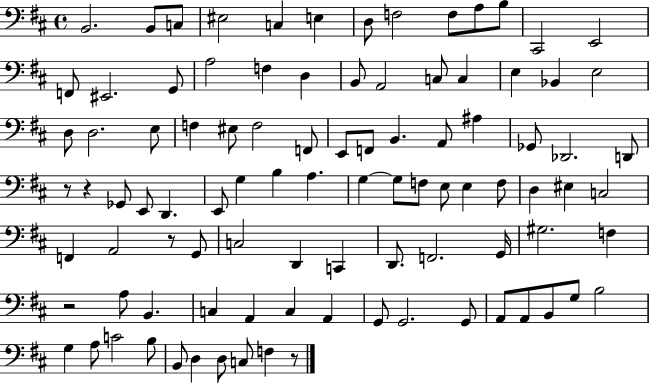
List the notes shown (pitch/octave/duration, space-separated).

B2/h. B2/e C3/e E#3/h C3/q E3/q D3/e F3/h F3/e A3/e B3/e C#2/h E2/h F2/e E#2/h. G2/e A3/h F3/q D3/q B2/e A2/h C3/e C3/q E3/q Bb2/q E3/h D3/e D3/h. E3/e F3/q E#3/e F3/h F2/e E2/e F2/e B2/q. A2/e A#3/q Gb2/e Db2/h. D2/e R/e R/q Gb2/e E2/e D2/q. E2/e G3/q B3/q A3/q. G3/q G3/e F3/e E3/e E3/q F3/e D3/q E#3/q C3/h F2/q A2/h R/e G2/e C3/h D2/q C2/q D2/e. F2/h. G2/s G#3/h. F3/q R/h A3/e B2/q. C3/q A2/q C3/q A2/q G2/e G2/h. G2/e A2/e A2/e B2/e G3/e B3/h G3/q A3/e C4/h B3/e B2/e D3/q D3/e C3/e F3/q R/e